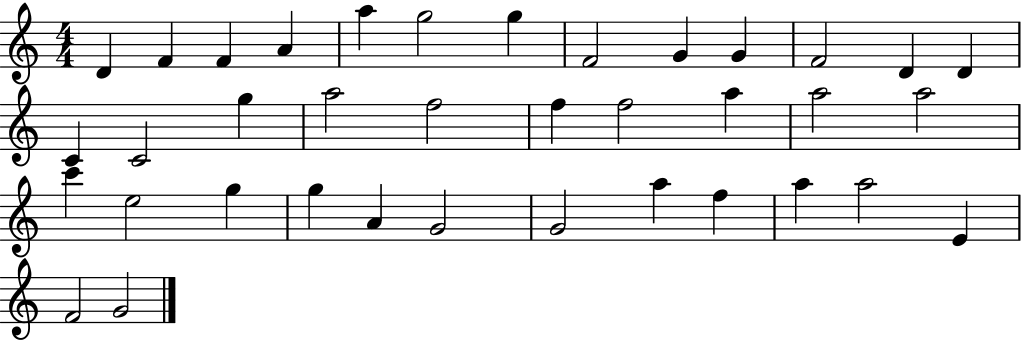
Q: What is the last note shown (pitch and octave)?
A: G4